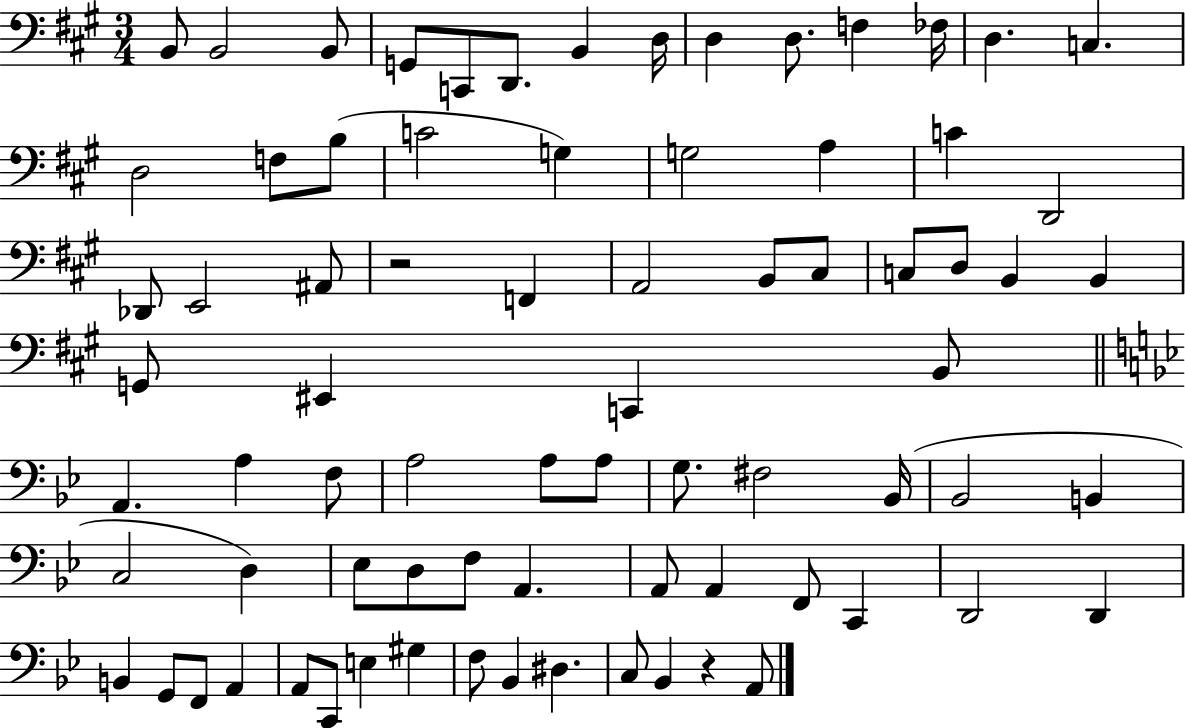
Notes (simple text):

B2/e B2/h B2/e G2/e C2/e D2/e. B2/q D3/s D3/q D3/e. F3/q Fb3/s D3/q. C3/q. D3/h F3/e B3/e C4/h G3/q G3/h A3/q C4/q D2/h Db2/e E2/h A#2/e R/h F2/q A2/h B2/e C#3/e C3/e D3/e B2/q B2/q G2/e E#2/q C2/q B2/e A2/q. A3/q F3/e A3/h A3/e A3/e G3/e. F#3/h Bb2/s Bb2/h B2/q C3/h D3/q Eb3/e D3/e F3/e A2/q. A2/e A2/q F2/e C2/q D2/h D2/q B2/q G2/e F2/e A2/q A2/e C2/e E3/q G#3/q F3/e Bb2/q D#3/q. C3/e Bb2/q R/q A2/e